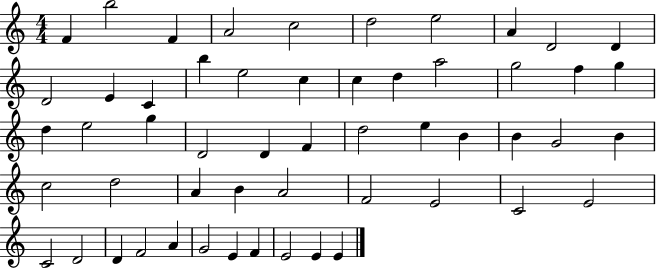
X:1
T:
M:4/4
L:1/8
K:C
F2 b4 F2 | A4 c4 | d4 e4 | A2 D4 D2 |
D4 E2 C2 | b2 e4 c2 | c2 d2 a4 | g4 f2 g2 |
d2 e4 g2 | D4 D2 F2 | d4 e2 B2 | B2 G4 B2 |
c4 d4 | A2 B2 A4 | F4 E4 | C4 E4 |
C4 D4 | D2 F4 A2 | G4 E2 F2 | E4 E2 E2 |]